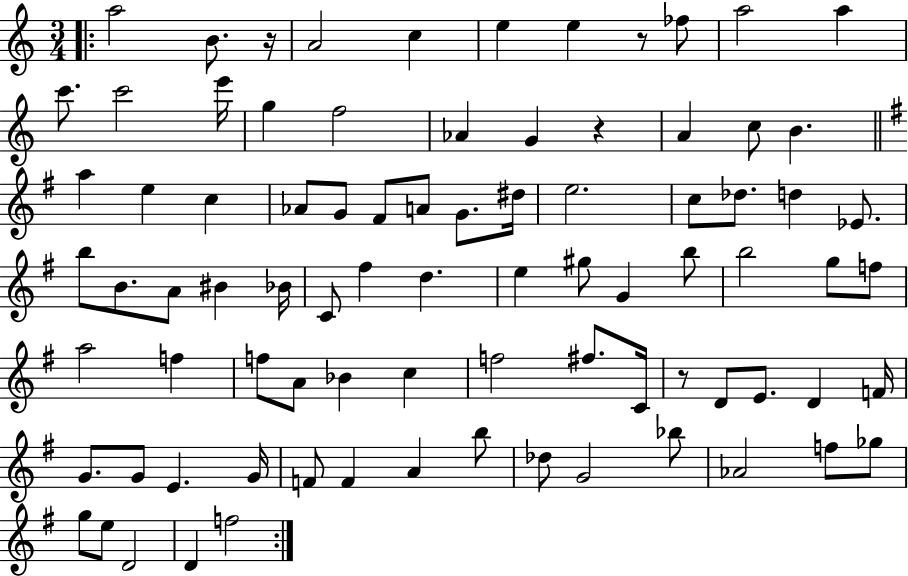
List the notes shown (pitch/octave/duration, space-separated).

A5/h B4/e. R/s A4/h C5/q E5/q E5/q R/e Fb5/e A5/h A5/q C6/e. C6/h E6/s G5/q F5/h Ab4/q G4/q R/q A4/q C5/e B4/q. A5/q E5/q C5/q Ab4/e G4/e F#4/e A4/e G4/e. D#5/s E5/h. C5/e Db5/e. D5/q Eb4/e. B5/e B4/e. A4/e B#4/q Bb4/s C4/e F#5/q D5/q. E5/q G#5/e G4/q B5/e B5/h G5/e F5/e A5/h F5/q F5/e A4/e Bb4/q C5/q F5/h F#5/e. C4/s R/e D4/e E4/e. D4/q F4/s G4/e. G4/e E4/q. G4/s F4/e F4/q A4/q B5/e Db5/e G4/h Bb5/e Ab4/h F5/e Gb5/e G5/e E5/e D4/h D4/q F5/h